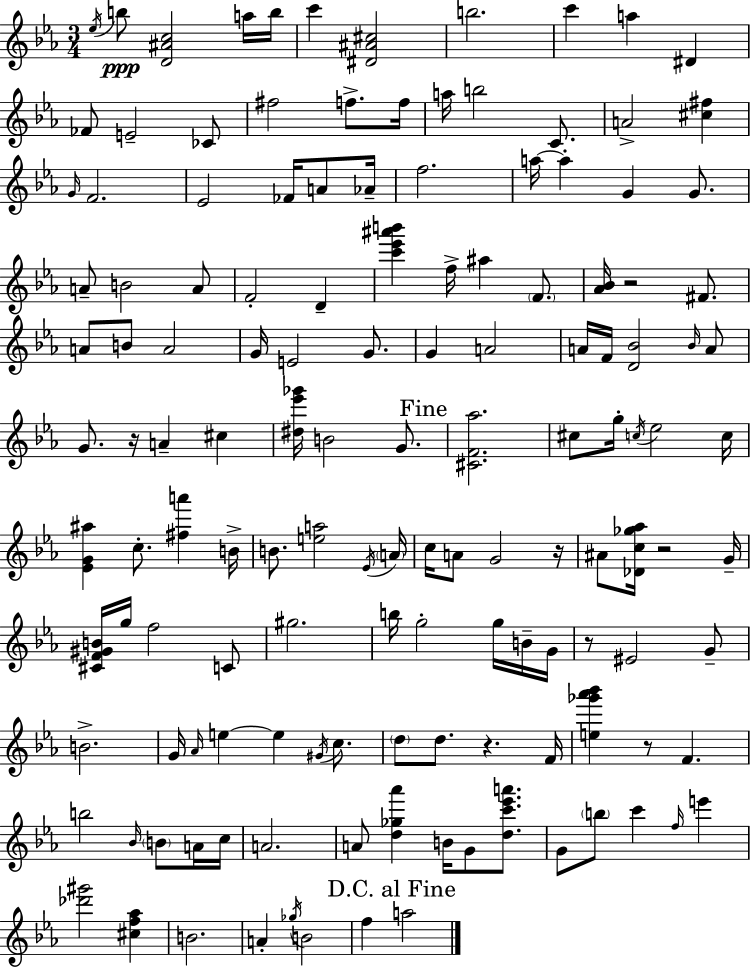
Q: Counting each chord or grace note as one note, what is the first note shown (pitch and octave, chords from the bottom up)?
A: Eb5